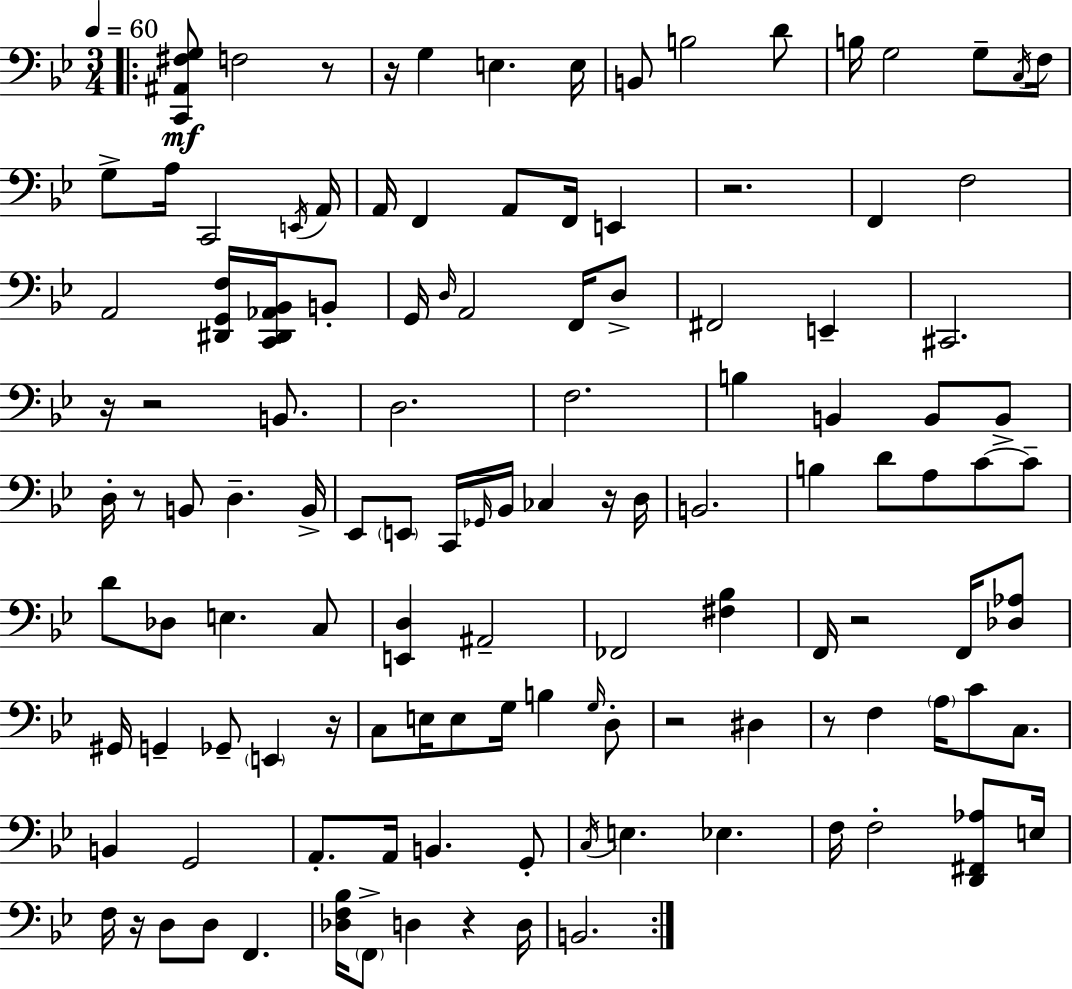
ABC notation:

X:1
T:
M:3/4
L:1/8
Q:1/4=60
K:Bb clef=bass
|: !mf![C,,^A,,^F,G,] =F,4 z | z/2 G,2 =E,3 =E,/2 | =B,, =B,4 D | =B,/2 G,4 !tenuto!G, {/C,/2} F,/2 |
!accent!G, A,/2 C,,4 {/=E,,/2} A,,/2 | A,,/2 F,,2 A,, F,,/2 =E,,2 | z6 | F,,2 F,4 |
A,,4 [^D,,G,,F,]/2 [C,,^D,,_A,,B,,]/2 .=B,, | G,,/2 {D,/2} A,,4 F,,/2 !accent!D, | ^F,,4 !tenuto!=E,,2 | ^C,,6 |
z/2 z4 =B,,3/2 | D,6 | F,6 | =B,2 =B,,2 =B,, !accent!=B,, |
.D,/2 z =B,, !tenuto!D,3 !accent!=B,,/2 | E,, =E,, C,,/2 {_G,,/2} B,,/2 _C,2 z/2 D,/2 | =B,,6 | =B,2 D A, C- !tenuto!C |
D _D, =E,3 C, | [=E,,D,]2 !tenuto!^A,,4 | _F,,4 [^F,B,]2 | F,,/2 z4 F,,/2 [_D,_A,] |
^G,,/2 !tenuto!=G,,2 !tenuto!_G,, =E,,2 z/2 | C, =E,/2 =E, G,/2 =B,2 {G,/2} .D, | z4 ^D,2 | z F,2 A,/2 C C,3/2 |
=B,,2 G,,4 | .A,,3/2 A,,/2 =B,,3 .G,, | {/C,/2} =E,3 _E,3 | F,/2 .F,4 [D,,^F,,_A,] =E,/2 |
F,/2 z/2 D, D, F,,3 | [_D,F,B,]/2 !accent!F,, =D,2 z2 =D,/2 | =B,,6 :|